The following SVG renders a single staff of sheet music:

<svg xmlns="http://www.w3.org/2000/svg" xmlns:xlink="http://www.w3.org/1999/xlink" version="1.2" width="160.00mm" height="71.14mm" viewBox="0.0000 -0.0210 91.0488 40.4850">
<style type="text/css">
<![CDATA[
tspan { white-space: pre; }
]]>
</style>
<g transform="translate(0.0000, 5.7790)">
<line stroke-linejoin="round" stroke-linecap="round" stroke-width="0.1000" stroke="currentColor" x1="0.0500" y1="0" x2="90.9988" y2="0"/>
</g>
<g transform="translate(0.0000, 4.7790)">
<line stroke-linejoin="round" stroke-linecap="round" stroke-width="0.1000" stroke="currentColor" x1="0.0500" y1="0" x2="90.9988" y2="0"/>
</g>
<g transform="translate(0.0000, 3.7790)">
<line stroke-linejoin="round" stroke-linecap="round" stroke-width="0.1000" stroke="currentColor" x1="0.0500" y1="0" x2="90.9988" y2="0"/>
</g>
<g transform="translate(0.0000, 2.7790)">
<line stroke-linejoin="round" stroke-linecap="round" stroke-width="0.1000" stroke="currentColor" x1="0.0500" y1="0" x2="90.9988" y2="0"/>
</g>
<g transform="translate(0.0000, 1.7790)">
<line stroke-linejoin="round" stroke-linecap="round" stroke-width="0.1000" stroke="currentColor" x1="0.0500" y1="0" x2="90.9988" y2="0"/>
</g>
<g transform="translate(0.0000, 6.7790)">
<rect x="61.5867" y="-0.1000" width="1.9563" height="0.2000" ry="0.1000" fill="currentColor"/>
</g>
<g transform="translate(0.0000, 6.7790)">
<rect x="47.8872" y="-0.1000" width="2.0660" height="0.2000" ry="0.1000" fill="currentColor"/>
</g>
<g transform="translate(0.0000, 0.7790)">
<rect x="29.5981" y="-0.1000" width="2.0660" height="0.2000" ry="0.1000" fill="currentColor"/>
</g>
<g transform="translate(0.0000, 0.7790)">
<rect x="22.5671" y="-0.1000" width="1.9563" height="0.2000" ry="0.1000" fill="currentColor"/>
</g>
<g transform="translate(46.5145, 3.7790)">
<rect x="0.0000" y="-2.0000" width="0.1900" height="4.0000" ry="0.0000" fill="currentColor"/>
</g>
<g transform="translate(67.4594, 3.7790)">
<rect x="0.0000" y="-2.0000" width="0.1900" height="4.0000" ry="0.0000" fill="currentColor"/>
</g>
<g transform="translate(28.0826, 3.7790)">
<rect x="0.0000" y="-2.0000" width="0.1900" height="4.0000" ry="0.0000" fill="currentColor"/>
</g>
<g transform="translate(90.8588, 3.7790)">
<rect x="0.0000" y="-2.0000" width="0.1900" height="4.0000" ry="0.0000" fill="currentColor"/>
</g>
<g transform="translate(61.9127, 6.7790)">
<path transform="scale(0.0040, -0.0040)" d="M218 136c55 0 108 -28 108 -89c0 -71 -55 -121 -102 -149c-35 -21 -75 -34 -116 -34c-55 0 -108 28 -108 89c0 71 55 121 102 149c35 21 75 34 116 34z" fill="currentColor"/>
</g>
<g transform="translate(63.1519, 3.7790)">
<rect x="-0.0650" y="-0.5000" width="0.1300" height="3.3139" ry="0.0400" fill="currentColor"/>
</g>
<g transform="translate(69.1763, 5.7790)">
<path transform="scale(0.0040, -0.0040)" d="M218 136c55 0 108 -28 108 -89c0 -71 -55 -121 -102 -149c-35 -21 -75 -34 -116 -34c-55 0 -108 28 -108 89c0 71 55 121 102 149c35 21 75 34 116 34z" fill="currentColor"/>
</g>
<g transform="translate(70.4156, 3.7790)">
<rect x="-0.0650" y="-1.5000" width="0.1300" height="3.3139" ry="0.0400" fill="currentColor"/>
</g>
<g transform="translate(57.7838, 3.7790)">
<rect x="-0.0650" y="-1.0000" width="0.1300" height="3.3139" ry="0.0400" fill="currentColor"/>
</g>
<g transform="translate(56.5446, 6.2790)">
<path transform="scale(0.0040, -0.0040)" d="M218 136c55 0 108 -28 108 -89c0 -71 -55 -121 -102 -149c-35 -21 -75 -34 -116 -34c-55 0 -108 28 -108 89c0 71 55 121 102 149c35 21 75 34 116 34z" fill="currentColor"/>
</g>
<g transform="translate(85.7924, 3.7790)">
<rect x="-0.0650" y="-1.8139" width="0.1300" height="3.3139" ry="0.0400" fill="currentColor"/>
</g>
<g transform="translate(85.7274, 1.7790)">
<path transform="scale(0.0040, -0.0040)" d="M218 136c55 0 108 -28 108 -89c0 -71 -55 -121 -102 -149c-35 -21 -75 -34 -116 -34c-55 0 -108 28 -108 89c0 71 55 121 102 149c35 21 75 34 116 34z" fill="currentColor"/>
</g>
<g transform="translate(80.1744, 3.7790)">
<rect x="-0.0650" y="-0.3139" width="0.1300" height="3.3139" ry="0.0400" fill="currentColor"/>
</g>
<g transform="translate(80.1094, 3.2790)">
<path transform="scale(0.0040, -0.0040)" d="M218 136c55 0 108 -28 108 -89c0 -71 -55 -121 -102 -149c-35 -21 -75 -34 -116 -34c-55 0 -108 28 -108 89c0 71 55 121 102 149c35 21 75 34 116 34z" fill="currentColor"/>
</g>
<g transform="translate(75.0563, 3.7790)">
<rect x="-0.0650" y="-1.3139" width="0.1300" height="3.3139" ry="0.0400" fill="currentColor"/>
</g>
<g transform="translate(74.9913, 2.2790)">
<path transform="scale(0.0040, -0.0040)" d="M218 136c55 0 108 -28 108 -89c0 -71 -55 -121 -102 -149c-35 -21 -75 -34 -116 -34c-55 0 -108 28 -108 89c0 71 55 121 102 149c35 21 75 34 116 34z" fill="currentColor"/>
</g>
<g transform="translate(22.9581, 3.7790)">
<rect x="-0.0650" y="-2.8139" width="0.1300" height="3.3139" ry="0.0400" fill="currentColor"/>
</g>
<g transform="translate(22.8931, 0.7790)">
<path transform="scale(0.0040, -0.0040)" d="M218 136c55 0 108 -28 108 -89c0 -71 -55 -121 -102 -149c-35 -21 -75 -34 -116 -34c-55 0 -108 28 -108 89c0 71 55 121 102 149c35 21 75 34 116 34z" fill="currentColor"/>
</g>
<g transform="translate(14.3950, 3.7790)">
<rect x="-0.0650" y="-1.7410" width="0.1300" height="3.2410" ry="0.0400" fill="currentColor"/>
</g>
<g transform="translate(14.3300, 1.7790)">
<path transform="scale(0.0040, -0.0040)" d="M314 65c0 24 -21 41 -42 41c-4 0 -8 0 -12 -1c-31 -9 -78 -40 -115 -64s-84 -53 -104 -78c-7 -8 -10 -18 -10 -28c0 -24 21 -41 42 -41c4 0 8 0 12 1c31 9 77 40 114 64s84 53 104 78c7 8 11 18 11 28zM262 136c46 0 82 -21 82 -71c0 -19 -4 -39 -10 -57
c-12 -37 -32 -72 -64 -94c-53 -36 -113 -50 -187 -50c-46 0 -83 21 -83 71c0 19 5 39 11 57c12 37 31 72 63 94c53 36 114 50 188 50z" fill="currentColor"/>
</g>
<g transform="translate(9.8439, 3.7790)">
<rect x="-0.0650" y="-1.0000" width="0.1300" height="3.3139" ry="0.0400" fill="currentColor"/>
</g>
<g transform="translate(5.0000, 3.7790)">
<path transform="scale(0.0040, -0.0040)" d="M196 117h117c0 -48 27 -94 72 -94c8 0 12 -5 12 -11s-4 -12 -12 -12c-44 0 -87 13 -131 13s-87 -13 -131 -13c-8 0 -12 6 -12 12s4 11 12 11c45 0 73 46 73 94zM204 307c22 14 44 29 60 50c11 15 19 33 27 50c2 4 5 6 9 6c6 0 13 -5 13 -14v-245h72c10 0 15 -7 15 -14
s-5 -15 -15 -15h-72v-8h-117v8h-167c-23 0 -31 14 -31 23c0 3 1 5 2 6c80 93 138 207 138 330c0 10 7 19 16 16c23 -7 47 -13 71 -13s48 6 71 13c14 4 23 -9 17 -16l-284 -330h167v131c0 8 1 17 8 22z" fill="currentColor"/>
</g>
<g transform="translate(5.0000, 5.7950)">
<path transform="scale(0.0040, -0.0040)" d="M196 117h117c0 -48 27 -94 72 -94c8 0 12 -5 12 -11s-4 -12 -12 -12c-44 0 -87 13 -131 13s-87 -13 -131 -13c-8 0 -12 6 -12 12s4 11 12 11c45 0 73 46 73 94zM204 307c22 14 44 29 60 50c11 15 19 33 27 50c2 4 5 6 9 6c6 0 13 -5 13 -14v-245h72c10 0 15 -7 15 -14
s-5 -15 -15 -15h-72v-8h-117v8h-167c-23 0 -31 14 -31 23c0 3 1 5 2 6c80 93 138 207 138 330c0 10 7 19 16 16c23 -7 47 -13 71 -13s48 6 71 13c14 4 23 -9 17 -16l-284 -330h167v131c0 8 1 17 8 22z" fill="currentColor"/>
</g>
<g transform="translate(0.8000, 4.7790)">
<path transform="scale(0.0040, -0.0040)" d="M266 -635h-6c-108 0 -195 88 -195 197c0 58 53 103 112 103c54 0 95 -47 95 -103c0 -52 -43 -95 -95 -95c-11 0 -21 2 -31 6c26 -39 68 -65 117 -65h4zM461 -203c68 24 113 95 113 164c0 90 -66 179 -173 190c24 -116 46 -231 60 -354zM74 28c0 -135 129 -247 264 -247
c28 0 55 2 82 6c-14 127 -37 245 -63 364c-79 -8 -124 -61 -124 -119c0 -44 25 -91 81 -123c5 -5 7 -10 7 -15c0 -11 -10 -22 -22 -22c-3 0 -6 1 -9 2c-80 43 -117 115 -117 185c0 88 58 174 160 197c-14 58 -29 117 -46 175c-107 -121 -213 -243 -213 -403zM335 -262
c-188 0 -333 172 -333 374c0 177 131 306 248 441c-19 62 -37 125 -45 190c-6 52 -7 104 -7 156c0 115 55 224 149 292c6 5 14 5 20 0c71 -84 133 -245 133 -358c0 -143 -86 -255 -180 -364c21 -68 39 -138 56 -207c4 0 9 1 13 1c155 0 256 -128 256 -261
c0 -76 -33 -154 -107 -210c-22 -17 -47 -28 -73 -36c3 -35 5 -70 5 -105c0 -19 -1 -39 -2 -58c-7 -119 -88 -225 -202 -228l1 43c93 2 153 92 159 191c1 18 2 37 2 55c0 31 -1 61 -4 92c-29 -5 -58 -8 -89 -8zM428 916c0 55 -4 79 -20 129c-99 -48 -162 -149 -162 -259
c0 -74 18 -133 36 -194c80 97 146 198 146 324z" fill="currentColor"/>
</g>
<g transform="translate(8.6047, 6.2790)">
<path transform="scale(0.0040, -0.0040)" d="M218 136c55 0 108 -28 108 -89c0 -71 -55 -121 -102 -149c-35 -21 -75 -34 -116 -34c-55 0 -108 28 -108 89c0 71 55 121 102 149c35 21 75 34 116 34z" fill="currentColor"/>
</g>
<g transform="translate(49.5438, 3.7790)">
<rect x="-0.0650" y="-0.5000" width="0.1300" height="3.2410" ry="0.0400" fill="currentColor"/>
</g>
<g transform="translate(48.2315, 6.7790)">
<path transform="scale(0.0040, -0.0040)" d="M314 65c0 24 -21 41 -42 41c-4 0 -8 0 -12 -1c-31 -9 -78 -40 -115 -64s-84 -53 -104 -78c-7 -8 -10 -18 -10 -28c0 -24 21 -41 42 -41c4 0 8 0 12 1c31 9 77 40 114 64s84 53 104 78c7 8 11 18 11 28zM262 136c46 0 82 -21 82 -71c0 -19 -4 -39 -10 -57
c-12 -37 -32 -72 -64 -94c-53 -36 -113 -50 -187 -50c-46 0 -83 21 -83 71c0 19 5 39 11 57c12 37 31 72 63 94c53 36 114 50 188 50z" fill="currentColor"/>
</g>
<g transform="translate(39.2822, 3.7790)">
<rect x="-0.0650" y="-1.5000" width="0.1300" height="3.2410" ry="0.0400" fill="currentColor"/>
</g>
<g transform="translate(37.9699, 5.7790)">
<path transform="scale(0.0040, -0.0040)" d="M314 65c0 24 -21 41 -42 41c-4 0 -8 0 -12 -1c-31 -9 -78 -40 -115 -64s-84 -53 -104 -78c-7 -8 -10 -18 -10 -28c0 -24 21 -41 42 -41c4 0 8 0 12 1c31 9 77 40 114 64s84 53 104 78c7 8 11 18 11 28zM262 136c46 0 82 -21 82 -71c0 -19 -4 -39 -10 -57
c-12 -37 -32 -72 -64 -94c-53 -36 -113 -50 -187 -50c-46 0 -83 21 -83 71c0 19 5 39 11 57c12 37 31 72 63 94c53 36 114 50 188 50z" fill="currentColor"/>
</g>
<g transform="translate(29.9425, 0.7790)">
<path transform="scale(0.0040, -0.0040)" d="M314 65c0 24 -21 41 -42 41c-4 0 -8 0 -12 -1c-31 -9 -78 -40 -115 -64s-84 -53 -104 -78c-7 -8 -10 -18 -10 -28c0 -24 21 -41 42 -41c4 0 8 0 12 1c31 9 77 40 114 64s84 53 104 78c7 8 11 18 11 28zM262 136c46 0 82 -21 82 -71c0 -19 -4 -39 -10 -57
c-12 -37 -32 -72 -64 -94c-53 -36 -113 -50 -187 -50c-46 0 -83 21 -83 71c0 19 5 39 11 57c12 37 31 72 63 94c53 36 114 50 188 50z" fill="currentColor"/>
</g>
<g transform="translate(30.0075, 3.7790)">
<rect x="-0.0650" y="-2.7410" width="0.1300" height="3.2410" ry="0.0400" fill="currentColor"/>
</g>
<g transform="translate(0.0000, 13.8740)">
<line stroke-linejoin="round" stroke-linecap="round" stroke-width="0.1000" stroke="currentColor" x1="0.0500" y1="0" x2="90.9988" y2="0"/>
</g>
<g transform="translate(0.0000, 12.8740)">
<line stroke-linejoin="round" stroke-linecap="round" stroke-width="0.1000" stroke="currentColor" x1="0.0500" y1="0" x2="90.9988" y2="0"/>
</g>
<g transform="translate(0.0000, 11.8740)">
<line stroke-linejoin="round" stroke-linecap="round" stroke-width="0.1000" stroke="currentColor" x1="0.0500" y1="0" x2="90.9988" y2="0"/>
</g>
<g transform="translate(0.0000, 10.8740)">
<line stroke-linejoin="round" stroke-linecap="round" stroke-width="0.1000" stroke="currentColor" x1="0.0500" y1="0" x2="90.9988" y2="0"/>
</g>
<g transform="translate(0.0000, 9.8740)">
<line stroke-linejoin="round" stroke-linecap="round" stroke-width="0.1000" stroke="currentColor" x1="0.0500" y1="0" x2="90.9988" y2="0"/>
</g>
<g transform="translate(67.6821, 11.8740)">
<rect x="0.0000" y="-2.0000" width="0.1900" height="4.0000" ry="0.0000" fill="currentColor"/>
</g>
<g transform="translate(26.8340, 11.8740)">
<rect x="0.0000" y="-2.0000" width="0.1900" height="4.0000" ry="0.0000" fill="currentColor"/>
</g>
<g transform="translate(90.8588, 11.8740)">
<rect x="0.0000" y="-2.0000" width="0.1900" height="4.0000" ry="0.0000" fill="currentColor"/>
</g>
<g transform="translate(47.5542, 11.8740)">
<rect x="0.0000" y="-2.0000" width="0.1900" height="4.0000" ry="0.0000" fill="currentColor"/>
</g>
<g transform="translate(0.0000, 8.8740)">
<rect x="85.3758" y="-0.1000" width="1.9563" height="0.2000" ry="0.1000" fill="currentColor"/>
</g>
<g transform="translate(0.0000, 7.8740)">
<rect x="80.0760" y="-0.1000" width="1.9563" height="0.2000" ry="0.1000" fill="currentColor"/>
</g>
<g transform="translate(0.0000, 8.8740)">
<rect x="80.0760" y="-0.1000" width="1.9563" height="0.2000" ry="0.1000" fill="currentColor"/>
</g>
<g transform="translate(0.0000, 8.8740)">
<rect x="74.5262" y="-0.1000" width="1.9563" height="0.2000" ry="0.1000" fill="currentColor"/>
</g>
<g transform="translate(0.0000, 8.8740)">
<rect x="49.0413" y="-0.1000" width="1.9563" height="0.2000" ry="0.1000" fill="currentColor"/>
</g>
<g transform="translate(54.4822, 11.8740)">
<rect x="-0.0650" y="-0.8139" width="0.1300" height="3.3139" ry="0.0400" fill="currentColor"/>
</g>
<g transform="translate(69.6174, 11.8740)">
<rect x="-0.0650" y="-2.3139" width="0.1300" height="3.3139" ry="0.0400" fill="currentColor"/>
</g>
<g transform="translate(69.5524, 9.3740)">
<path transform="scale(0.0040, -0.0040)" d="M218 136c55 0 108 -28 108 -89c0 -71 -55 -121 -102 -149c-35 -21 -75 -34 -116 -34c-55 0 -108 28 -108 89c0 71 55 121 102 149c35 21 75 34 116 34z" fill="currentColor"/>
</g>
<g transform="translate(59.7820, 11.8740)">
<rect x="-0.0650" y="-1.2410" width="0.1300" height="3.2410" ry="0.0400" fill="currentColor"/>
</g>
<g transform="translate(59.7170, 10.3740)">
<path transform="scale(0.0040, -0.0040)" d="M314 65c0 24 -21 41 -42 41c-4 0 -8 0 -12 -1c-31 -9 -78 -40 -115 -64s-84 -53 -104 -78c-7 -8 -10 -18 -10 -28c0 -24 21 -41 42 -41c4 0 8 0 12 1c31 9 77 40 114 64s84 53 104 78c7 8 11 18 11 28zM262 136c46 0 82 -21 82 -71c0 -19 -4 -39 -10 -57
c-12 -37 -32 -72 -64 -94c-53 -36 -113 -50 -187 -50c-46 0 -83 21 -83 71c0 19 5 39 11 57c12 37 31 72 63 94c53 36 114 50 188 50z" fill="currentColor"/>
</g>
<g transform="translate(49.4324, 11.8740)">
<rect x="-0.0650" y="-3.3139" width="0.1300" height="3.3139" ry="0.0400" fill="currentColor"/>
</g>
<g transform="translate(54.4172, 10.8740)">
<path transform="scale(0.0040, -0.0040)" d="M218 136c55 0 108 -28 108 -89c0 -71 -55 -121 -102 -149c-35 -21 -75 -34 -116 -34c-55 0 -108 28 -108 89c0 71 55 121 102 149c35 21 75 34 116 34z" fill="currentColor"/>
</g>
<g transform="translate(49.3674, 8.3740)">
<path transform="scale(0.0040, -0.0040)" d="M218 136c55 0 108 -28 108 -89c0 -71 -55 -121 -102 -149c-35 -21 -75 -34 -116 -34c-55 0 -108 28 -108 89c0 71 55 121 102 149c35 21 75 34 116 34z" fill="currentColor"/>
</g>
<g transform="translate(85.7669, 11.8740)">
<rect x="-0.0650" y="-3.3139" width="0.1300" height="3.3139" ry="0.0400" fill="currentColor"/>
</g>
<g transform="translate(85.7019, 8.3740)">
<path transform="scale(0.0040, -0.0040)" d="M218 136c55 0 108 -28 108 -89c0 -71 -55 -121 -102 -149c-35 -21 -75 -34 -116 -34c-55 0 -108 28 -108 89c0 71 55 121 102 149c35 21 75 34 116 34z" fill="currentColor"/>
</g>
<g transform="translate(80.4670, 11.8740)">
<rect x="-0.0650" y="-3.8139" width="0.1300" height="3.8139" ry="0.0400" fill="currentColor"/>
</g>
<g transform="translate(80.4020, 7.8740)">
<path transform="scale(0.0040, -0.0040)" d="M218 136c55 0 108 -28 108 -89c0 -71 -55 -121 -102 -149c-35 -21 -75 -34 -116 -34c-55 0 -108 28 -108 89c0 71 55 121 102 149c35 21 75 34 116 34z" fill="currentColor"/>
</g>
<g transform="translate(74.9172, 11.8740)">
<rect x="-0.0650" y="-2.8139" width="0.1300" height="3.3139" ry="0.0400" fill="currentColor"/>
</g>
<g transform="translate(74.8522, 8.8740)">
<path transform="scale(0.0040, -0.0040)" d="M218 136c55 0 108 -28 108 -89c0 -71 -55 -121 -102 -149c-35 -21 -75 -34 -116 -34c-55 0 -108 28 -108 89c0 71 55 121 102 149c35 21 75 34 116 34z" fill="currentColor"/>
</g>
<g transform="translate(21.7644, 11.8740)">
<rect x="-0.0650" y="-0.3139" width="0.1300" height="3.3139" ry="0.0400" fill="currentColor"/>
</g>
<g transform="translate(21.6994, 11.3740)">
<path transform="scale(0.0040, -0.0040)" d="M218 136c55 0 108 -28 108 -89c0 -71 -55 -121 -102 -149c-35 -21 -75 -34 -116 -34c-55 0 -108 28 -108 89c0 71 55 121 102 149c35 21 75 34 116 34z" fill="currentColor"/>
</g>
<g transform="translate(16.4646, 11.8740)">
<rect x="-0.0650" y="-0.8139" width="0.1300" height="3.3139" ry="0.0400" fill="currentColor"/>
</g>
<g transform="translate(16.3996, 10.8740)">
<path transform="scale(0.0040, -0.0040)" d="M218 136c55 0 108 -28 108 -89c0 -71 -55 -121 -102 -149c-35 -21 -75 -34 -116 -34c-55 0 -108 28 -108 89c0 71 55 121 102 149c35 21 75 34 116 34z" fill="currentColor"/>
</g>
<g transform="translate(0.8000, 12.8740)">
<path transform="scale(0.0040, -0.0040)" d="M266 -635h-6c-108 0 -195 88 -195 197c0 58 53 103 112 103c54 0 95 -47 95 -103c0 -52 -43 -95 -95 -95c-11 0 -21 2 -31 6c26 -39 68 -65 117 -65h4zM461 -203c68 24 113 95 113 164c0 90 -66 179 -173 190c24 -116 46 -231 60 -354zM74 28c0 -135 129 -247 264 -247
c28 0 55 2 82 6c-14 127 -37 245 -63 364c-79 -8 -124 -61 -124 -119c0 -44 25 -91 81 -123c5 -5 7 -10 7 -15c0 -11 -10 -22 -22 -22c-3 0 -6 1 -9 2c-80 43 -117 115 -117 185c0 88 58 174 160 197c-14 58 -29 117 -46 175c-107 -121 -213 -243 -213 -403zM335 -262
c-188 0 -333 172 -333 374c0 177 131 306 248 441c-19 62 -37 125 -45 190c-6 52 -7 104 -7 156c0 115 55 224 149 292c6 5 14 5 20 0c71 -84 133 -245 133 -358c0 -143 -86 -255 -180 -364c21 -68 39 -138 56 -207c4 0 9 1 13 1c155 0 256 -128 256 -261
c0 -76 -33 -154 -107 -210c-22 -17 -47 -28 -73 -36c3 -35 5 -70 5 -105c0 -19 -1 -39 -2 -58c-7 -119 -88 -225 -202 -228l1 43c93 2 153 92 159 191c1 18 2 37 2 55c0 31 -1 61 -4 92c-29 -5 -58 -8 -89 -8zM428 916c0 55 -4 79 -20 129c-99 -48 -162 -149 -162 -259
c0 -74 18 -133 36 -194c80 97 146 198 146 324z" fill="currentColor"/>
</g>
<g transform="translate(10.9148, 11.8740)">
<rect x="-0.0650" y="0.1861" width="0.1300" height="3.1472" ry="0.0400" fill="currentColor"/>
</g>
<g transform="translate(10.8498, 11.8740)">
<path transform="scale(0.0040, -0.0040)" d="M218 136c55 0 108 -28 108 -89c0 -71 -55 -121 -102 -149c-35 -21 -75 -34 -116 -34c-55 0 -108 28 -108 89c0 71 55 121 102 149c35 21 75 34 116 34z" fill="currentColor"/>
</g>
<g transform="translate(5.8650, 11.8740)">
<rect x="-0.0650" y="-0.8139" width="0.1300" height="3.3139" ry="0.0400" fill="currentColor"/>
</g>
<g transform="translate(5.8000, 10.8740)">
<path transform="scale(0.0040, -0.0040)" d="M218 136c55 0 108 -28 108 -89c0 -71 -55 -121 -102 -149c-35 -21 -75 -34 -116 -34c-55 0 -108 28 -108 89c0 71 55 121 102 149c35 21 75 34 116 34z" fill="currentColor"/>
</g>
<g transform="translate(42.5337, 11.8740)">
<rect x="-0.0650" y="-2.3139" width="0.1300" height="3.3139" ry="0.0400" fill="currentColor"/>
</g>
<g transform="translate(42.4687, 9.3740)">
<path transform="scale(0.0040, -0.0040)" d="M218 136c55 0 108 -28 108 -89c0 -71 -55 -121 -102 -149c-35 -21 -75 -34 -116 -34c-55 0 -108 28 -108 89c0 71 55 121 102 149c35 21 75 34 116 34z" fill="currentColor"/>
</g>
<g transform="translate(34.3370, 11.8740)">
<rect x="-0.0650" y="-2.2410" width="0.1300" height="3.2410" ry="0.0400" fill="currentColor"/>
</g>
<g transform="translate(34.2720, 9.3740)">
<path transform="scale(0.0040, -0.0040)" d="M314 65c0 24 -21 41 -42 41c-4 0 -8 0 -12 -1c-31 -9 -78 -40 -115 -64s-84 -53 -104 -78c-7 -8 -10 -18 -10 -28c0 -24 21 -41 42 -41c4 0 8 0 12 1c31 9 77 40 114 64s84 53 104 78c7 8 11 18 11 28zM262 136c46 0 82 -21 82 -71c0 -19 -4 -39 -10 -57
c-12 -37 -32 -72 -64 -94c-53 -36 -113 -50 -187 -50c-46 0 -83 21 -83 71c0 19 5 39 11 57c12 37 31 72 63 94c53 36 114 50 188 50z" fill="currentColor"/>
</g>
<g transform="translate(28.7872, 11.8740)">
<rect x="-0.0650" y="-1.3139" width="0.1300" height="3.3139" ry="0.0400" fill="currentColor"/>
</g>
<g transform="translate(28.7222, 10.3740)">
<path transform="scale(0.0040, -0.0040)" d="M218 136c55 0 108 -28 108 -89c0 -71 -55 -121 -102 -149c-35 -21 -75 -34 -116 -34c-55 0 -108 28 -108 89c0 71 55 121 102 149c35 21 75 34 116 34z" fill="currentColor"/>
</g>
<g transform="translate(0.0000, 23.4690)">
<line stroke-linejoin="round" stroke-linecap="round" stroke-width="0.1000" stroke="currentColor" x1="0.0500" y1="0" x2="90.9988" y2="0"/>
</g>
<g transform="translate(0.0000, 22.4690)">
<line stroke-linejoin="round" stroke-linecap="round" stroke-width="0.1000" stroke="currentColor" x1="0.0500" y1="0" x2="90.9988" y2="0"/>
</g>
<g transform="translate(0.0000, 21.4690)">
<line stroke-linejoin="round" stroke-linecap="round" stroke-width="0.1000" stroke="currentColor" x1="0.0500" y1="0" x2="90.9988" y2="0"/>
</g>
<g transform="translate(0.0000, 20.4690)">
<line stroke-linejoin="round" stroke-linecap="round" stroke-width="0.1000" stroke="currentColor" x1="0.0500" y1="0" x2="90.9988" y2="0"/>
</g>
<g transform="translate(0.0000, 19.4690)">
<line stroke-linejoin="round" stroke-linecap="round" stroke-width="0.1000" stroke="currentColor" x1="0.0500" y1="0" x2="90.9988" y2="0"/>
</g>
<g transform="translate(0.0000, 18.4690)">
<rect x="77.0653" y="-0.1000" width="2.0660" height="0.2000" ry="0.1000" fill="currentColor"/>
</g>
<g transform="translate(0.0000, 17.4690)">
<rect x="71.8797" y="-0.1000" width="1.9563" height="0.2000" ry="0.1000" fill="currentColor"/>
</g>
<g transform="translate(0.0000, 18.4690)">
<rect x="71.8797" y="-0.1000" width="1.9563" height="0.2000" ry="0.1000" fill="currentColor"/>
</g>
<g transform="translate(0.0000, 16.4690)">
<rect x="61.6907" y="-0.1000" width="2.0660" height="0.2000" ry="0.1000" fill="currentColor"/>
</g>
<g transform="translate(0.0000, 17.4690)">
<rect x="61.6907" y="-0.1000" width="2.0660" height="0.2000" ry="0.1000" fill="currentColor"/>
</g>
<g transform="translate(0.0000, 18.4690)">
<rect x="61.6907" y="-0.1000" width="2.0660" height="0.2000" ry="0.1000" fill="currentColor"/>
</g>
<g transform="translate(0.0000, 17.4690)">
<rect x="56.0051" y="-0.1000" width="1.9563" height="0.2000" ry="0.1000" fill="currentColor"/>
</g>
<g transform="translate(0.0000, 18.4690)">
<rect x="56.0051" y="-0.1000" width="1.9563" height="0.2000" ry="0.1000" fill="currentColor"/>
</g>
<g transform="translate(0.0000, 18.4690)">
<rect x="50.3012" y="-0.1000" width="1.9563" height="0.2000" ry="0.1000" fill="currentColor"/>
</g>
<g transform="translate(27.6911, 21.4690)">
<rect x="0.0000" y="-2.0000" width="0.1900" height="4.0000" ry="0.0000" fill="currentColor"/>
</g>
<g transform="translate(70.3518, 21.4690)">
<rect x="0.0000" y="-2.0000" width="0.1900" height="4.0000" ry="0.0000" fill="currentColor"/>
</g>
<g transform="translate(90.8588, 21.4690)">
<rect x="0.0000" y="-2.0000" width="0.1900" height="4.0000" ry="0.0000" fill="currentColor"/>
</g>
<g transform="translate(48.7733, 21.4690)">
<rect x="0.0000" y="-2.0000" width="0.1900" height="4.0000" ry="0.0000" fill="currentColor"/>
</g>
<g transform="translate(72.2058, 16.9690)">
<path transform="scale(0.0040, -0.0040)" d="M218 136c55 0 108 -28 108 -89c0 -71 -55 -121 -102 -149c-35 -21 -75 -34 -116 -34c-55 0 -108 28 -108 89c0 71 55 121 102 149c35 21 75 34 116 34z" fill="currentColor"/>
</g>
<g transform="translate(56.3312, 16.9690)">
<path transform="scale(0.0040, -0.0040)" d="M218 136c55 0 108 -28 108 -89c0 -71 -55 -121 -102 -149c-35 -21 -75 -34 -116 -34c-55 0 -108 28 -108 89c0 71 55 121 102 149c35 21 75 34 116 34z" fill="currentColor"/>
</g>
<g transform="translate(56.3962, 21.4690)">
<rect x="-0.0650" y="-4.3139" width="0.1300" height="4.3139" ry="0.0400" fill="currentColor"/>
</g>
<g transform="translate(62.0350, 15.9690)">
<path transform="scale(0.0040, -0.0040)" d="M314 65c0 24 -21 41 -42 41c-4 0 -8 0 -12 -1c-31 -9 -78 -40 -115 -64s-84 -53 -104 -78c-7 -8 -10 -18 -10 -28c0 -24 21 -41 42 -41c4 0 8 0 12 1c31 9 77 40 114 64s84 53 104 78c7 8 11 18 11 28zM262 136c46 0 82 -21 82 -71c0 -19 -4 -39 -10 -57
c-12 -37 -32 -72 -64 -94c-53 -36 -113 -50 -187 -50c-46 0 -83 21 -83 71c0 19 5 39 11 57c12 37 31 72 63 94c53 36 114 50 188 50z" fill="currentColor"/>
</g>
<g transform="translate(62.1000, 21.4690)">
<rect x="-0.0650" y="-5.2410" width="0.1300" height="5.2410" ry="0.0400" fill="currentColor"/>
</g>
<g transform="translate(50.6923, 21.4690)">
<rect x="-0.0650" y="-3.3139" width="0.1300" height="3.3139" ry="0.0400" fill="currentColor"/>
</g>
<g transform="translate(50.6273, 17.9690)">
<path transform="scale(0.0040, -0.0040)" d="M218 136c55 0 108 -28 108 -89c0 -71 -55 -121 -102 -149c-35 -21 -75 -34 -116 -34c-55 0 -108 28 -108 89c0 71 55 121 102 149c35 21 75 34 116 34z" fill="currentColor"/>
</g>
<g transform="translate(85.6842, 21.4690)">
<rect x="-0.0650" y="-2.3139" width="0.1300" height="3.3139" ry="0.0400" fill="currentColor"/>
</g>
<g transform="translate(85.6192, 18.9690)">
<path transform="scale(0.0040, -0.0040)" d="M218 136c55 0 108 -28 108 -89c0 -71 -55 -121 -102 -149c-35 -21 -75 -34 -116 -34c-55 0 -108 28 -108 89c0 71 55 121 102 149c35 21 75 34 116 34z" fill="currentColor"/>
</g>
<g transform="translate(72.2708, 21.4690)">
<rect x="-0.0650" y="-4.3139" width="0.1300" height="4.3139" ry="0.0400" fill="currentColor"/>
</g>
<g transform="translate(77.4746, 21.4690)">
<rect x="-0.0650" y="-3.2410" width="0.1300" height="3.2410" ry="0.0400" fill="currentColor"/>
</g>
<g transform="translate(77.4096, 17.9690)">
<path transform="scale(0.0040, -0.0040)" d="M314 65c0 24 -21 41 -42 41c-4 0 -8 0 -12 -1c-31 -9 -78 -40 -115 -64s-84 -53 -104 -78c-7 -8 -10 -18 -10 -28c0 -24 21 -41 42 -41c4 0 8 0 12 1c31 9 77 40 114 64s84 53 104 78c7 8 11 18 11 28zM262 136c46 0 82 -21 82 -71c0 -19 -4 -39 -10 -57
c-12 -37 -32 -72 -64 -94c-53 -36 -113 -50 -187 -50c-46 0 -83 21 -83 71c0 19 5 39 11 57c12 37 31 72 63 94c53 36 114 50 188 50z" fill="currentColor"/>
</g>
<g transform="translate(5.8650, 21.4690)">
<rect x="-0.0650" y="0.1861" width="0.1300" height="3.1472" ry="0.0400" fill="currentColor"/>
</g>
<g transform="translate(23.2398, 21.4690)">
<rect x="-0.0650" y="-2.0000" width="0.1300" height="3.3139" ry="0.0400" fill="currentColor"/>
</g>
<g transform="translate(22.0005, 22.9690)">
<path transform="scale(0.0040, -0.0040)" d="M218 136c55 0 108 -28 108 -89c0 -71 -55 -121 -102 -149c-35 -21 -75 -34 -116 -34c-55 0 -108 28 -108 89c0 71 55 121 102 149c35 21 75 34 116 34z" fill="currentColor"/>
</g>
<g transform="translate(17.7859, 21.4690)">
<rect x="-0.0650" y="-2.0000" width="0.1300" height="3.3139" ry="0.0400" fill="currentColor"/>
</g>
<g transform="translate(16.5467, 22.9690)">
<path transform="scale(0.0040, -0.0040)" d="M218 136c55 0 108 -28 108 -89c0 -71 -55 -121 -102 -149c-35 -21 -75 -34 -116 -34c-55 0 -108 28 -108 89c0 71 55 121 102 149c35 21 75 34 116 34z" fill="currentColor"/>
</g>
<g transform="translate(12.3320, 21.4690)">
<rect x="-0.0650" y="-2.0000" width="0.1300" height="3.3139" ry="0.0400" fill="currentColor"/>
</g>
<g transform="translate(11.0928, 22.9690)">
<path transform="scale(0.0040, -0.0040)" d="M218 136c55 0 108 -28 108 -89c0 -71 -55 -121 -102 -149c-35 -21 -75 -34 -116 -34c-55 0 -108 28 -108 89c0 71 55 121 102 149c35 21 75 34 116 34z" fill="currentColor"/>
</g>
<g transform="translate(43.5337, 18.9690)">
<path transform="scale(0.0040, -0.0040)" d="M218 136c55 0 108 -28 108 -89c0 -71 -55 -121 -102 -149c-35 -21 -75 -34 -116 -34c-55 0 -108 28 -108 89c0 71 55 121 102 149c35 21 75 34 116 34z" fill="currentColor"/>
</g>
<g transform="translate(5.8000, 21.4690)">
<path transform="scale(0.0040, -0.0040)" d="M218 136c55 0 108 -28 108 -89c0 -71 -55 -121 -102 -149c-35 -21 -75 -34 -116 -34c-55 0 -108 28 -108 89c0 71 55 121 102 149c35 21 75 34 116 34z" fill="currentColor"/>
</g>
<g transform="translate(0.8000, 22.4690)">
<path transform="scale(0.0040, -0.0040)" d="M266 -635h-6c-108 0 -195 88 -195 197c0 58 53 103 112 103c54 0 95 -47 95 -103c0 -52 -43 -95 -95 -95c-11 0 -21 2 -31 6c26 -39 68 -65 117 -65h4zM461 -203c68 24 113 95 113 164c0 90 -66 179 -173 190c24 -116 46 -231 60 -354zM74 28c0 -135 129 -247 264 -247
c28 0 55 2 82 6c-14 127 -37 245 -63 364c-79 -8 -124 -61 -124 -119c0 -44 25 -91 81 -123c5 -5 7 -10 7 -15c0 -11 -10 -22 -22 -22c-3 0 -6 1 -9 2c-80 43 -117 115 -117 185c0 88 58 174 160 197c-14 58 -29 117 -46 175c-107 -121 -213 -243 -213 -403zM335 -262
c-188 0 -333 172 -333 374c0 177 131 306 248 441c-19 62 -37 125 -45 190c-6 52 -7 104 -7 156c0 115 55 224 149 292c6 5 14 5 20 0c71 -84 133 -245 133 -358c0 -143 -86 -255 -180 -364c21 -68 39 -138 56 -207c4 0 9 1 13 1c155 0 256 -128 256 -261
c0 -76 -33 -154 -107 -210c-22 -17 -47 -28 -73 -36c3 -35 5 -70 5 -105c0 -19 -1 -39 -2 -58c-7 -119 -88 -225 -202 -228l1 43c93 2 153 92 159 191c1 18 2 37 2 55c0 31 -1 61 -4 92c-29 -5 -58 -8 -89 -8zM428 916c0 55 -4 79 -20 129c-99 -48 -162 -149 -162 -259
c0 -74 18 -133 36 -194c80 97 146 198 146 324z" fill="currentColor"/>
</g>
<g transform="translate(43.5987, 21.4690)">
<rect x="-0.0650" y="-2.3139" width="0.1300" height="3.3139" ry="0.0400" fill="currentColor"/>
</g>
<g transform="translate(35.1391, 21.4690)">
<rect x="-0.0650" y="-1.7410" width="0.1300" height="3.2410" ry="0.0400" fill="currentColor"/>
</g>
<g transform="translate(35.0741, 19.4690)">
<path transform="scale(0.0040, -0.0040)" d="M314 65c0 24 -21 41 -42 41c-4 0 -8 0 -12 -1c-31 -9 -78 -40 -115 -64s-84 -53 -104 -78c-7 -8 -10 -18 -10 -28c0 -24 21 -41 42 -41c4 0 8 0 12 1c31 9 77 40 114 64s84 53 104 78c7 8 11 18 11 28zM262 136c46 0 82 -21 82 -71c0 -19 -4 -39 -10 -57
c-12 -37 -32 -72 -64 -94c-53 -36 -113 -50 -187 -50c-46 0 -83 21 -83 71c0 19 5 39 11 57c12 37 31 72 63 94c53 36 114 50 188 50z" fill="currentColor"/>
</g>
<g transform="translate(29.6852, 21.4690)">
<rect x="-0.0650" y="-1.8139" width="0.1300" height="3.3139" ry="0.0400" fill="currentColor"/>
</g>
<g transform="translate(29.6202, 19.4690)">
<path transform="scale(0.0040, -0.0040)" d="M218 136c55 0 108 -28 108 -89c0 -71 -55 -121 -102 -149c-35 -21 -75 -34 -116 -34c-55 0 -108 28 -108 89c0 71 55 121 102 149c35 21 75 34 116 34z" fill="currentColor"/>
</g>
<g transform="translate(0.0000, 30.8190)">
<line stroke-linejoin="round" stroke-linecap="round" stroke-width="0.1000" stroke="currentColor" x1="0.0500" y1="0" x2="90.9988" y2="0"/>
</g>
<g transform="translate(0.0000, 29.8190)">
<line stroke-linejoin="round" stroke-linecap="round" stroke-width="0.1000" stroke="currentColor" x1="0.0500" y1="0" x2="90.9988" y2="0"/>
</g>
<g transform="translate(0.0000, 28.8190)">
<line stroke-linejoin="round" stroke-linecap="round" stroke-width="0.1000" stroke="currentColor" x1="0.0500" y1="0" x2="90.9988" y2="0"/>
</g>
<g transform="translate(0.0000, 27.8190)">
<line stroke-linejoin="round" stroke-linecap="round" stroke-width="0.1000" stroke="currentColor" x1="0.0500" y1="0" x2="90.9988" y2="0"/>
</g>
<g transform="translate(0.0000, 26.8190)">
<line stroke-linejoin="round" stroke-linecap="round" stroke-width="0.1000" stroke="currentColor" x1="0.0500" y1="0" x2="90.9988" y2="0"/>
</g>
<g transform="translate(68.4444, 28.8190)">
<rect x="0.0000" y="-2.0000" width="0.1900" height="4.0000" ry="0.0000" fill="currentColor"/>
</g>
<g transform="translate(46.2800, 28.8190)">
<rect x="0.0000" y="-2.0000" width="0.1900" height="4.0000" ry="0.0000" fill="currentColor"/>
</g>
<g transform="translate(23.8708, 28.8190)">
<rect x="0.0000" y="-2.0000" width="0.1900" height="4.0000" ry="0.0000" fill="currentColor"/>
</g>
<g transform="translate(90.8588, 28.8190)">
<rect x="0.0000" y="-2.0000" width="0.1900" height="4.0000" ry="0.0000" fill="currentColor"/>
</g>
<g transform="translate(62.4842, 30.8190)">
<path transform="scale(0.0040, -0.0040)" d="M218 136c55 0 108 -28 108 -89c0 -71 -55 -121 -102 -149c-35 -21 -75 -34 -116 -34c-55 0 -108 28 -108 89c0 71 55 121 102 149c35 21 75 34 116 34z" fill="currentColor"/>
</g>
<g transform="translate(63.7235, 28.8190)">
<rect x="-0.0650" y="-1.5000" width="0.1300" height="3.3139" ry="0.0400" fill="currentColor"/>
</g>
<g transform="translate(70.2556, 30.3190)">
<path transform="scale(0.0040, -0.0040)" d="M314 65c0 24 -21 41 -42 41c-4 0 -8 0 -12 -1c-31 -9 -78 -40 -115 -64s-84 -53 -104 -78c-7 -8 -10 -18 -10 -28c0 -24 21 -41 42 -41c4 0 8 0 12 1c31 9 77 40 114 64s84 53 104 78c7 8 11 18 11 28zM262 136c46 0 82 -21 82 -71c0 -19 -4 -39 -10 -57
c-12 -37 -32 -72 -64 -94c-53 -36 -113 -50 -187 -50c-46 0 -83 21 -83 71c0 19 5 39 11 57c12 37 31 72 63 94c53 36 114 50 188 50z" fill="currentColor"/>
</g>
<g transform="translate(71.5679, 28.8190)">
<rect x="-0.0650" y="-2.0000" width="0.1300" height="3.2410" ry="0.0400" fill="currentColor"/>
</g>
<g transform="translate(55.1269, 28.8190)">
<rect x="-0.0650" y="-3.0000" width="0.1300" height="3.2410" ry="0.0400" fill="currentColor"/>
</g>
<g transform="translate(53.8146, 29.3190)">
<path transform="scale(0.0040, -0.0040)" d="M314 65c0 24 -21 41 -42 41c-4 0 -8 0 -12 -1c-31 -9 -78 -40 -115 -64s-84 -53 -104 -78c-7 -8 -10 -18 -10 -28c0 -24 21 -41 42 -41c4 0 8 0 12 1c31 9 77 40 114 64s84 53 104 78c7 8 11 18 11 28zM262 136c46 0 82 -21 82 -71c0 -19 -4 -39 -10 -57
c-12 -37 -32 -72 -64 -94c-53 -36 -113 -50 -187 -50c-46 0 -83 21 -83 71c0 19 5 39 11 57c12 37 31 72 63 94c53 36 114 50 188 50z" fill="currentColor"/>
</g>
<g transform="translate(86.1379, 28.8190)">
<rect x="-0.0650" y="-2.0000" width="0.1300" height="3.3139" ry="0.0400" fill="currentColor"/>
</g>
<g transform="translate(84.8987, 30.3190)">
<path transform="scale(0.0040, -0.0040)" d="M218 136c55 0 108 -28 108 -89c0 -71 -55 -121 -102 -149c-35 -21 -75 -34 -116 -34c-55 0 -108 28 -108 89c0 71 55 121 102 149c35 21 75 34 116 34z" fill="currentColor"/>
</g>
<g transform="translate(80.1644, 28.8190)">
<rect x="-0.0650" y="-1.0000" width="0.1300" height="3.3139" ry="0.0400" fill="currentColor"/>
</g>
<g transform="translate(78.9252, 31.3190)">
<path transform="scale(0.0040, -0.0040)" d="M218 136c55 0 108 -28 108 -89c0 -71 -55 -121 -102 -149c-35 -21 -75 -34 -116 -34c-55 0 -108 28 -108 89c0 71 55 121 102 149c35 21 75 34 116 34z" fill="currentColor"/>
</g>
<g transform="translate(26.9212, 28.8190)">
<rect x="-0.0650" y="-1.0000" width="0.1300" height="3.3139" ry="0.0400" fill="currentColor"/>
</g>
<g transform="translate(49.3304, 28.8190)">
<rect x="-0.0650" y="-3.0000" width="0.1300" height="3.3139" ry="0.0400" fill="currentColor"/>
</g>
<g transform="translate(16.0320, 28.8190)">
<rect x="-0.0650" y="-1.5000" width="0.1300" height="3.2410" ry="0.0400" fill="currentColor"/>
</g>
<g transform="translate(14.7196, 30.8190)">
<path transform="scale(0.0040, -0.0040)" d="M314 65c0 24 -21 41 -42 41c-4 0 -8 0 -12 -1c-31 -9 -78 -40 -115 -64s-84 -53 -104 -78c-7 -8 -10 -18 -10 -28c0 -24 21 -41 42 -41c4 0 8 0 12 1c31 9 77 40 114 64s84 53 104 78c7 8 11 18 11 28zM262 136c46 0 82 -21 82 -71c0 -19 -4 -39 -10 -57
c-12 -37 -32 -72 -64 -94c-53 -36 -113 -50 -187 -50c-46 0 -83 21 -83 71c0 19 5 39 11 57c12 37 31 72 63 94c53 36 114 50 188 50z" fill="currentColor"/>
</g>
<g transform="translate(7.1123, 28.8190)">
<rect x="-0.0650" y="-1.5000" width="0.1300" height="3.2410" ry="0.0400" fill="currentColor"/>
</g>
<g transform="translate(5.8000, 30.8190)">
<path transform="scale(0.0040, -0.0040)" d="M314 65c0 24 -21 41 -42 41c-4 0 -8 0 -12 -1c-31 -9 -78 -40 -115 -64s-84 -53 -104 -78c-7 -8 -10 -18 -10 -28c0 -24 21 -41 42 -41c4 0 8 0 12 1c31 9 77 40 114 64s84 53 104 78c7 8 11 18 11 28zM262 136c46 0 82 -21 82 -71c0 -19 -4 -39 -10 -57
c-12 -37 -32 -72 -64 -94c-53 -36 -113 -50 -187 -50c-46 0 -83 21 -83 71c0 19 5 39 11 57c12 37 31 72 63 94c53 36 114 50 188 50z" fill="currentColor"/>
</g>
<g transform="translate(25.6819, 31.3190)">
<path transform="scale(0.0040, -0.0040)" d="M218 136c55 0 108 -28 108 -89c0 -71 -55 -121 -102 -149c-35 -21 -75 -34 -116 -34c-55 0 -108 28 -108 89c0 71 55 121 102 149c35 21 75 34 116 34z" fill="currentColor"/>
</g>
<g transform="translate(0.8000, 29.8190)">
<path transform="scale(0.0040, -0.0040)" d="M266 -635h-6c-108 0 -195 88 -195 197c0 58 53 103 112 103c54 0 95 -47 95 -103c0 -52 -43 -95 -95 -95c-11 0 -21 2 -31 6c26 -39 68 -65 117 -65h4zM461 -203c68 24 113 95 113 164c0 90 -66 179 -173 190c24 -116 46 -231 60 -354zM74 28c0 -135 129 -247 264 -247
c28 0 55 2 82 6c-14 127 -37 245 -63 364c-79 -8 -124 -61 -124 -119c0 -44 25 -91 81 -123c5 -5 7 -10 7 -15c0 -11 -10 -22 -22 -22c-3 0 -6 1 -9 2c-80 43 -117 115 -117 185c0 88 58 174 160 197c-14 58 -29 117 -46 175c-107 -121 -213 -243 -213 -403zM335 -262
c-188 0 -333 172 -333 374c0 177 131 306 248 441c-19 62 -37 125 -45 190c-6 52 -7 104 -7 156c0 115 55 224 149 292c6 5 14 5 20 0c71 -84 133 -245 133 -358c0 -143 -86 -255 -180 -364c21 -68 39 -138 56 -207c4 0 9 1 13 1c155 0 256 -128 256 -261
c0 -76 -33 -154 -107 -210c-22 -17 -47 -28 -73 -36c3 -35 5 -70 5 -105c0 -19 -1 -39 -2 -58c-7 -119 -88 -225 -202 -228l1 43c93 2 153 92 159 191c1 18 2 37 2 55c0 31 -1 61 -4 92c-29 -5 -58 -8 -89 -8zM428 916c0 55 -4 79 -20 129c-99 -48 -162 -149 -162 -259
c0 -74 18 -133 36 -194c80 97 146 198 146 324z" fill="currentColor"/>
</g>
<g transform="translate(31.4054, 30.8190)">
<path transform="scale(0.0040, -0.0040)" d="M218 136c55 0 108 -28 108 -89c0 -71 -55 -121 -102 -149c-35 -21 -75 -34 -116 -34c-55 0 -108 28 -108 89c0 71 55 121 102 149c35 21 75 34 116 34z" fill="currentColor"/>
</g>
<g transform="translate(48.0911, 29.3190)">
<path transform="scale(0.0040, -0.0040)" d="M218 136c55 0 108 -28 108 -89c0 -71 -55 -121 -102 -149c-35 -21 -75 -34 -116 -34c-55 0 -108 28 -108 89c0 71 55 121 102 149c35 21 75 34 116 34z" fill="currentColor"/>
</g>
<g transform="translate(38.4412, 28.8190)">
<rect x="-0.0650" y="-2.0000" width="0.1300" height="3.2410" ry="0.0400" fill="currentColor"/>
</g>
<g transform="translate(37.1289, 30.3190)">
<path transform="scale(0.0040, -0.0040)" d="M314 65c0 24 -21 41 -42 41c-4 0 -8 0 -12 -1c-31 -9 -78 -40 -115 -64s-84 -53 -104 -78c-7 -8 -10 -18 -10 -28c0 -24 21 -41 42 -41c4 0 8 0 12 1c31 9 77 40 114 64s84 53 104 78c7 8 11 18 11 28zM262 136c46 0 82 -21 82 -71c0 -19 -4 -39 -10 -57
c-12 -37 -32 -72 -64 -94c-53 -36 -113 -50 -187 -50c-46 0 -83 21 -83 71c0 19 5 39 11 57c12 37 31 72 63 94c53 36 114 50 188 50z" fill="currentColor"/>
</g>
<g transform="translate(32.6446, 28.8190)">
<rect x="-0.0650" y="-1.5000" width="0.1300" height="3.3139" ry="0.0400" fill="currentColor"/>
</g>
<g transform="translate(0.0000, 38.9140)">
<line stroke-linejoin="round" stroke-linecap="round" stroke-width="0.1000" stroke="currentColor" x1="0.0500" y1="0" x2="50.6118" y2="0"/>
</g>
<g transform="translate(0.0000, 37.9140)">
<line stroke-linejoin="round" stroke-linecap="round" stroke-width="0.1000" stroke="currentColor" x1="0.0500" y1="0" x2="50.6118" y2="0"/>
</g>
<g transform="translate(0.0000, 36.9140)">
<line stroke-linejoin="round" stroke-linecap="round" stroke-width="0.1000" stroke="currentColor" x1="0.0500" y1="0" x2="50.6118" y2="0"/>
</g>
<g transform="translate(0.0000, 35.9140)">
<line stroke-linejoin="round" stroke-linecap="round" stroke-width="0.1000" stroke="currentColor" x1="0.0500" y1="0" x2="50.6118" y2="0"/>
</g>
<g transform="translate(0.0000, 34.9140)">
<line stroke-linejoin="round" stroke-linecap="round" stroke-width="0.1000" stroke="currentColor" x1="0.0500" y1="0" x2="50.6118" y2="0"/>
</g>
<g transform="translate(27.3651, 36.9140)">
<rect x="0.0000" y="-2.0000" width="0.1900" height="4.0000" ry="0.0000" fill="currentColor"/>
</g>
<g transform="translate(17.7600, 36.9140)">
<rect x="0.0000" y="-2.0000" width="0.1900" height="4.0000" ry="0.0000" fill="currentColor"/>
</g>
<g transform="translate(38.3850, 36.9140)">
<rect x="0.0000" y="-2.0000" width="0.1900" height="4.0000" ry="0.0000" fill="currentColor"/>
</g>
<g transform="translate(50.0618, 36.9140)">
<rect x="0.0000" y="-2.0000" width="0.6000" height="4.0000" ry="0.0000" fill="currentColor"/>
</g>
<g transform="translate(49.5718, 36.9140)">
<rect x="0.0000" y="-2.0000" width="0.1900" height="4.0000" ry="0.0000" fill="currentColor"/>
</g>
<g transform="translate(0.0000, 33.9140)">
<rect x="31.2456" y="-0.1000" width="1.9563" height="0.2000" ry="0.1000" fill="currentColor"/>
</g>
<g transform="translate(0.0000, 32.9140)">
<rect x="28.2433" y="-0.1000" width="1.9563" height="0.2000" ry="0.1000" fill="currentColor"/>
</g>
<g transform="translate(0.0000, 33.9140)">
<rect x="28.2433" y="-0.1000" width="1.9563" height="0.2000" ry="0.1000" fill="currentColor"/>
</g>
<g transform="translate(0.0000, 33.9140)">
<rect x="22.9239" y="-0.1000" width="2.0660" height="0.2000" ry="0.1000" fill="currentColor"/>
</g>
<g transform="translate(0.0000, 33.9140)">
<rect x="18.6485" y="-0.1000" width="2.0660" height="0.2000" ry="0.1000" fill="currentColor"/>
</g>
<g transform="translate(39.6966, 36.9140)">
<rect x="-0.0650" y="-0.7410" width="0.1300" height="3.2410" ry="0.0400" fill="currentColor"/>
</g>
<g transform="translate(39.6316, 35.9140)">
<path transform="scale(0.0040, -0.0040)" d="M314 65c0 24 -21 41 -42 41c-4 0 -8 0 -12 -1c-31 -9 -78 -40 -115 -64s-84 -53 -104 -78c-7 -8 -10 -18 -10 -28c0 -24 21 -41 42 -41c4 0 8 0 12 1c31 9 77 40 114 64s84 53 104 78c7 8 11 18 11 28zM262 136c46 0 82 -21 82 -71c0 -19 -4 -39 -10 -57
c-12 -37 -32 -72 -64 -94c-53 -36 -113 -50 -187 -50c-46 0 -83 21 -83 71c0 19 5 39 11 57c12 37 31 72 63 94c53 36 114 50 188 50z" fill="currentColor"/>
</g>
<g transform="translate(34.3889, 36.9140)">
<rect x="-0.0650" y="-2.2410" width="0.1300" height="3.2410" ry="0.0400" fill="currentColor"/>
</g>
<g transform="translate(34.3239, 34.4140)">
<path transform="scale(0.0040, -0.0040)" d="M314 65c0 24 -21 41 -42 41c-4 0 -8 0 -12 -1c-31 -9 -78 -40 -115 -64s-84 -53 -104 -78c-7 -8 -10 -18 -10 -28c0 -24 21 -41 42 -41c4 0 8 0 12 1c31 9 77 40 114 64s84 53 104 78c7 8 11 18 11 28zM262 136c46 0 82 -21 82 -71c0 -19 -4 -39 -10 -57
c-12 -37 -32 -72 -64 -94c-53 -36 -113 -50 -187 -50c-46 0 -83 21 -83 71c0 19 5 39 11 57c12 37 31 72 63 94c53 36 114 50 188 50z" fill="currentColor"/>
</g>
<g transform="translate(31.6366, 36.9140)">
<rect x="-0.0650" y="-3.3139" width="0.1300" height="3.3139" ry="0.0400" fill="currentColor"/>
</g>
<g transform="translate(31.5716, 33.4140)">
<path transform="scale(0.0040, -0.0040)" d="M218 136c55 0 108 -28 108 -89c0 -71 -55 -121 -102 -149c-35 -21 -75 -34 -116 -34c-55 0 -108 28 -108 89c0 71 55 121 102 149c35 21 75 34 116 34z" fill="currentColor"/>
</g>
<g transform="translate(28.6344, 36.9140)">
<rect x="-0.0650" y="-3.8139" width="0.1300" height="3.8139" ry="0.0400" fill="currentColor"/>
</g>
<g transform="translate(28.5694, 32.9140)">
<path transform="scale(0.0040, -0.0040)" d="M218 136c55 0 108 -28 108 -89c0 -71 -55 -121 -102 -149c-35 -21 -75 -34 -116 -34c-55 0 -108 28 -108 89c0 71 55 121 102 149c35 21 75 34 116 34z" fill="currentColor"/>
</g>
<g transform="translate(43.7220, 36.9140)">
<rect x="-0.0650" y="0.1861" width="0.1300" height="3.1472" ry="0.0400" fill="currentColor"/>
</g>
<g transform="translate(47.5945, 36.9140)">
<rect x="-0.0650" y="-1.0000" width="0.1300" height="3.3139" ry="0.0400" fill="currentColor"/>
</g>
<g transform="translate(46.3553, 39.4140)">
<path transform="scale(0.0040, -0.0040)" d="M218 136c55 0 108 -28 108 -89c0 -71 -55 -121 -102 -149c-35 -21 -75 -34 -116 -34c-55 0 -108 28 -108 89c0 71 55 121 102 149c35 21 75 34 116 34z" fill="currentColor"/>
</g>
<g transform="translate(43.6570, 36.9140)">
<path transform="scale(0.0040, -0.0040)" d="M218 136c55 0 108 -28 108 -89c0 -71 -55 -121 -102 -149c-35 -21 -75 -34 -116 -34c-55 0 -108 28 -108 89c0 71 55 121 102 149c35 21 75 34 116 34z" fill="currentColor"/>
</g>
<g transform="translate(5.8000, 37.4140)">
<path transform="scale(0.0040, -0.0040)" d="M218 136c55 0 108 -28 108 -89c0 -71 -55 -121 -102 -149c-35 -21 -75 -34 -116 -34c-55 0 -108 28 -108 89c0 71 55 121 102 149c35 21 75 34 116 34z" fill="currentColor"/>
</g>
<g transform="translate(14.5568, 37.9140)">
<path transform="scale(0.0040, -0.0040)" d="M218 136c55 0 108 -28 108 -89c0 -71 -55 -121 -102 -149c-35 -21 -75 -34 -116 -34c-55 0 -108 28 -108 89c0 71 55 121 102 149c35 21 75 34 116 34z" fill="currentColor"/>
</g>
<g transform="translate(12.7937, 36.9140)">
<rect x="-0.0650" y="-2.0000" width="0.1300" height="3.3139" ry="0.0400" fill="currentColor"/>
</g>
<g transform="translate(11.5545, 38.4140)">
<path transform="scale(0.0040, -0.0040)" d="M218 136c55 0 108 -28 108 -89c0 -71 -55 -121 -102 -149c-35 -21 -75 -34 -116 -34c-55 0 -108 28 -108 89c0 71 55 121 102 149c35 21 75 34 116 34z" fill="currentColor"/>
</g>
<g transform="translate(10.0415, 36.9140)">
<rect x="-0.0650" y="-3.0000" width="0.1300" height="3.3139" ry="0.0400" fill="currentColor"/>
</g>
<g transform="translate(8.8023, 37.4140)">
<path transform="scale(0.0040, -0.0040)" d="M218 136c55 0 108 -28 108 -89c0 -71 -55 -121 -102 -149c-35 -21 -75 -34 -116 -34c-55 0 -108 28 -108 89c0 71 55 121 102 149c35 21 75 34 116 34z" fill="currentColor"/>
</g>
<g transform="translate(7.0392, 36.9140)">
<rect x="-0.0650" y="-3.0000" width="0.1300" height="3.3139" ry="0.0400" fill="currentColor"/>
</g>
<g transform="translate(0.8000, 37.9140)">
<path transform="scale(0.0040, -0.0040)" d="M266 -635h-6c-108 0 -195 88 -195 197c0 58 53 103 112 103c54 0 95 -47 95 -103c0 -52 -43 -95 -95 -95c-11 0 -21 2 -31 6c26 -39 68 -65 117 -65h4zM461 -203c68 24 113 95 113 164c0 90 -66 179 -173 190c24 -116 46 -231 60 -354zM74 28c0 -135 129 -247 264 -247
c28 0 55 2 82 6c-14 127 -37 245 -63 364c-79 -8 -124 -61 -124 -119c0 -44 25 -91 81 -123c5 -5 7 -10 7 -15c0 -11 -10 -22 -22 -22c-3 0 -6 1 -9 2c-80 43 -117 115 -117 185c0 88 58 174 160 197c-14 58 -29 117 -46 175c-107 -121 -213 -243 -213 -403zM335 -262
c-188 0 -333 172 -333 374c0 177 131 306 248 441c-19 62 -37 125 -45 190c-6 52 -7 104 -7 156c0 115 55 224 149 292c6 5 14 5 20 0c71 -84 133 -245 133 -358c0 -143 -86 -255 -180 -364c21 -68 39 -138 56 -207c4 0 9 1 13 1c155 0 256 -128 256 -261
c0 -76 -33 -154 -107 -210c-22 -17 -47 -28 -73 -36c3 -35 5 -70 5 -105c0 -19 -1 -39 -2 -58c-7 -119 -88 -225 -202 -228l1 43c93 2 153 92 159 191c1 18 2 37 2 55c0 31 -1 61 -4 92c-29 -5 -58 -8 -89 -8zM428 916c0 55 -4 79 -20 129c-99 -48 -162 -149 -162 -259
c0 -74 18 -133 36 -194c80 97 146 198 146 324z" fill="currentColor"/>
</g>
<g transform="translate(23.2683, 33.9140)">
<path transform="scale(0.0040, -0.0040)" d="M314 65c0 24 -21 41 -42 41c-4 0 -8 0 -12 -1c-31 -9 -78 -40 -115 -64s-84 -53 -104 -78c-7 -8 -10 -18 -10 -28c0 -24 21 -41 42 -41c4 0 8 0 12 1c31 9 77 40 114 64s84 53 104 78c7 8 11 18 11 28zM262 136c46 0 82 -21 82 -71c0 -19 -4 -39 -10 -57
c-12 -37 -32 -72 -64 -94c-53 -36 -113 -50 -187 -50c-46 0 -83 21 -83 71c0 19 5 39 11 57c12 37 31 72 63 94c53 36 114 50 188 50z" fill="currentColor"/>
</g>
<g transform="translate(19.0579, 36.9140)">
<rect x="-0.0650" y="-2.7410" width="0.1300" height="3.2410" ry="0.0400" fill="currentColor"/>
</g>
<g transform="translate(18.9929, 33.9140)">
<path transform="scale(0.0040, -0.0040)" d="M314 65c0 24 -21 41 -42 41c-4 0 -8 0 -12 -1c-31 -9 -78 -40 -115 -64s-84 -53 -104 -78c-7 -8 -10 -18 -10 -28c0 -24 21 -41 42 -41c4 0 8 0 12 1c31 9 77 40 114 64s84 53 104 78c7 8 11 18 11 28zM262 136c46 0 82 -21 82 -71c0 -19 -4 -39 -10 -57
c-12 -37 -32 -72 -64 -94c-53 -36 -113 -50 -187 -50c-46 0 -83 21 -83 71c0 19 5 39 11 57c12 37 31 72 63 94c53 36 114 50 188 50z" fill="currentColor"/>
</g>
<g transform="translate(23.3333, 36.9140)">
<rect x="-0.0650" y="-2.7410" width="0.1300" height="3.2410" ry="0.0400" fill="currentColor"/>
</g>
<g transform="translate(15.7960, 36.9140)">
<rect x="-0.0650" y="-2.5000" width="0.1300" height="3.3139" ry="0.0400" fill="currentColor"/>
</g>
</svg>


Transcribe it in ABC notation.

X:1
T:
M:4/4
L:1/8
K:C
D2 f4 a2 | a4 E4 | C4 D2 C2 | E2 e2 c2 f2 |
d2 B2 d2 c2 | e2 g4 g2 | b2 d2 e4 | g2 a2 c'2 b2 |
B2 F2 F2 F2 | f2 f4 g2 | b2 d'2 f'4 | d'2 b4 g2 |
E4 E4 | D2 E2 F4 | A2 A4 E2 | F4 D2 F2 |
A2 A2 F2 G2 | a4 a4 | c'2 b2 g4 | d4 B2 D2 |]